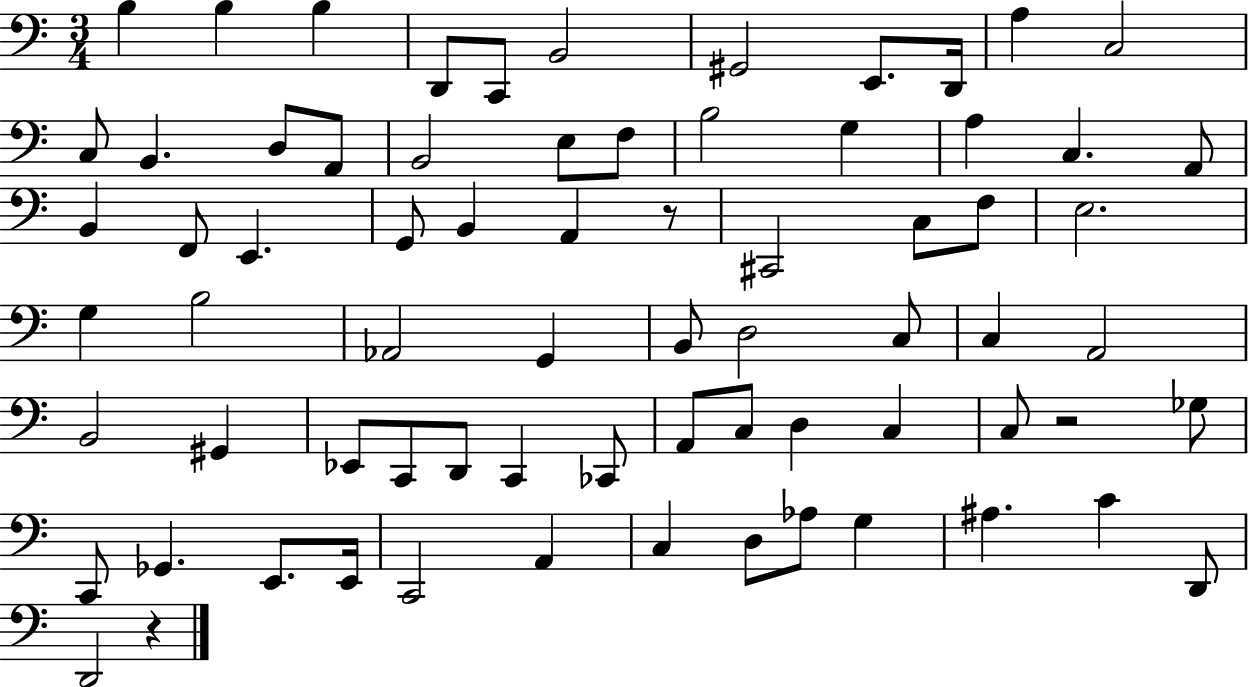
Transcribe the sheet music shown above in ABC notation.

X:1
T:
M:3/4
L:1/8
K:C clef=bass
B,2 B,2 B,2 | D,, C,, B,,4 | ^G,,4 E,,3/2 D,,/2 | A,2 C,4 |
C, B,,3 D, A,, | B,,4 E, F, | B,4 G,2 | A,2 C,3 A,, |
B,,2 F,, E,,3 | G,, B,,2 A,,2 z | ^C,,4 =C, F, | E,6 |
G,2 B,4 | _A,,4 G,,2 | B,, D,4 C, | C,2 A,,4 |
B,,4 ^G,,2 | _E,, C,, D,, C,,2 _C,, | A,, C, D,2 C,2 | C, z4 _G, |
C,, _G,,3 E,,3/2 E,,/2 | C,,4 A,,2 | C,2 D, _A, G,2 | ^A,3 C2 D,, |
D,,4 z2 |]